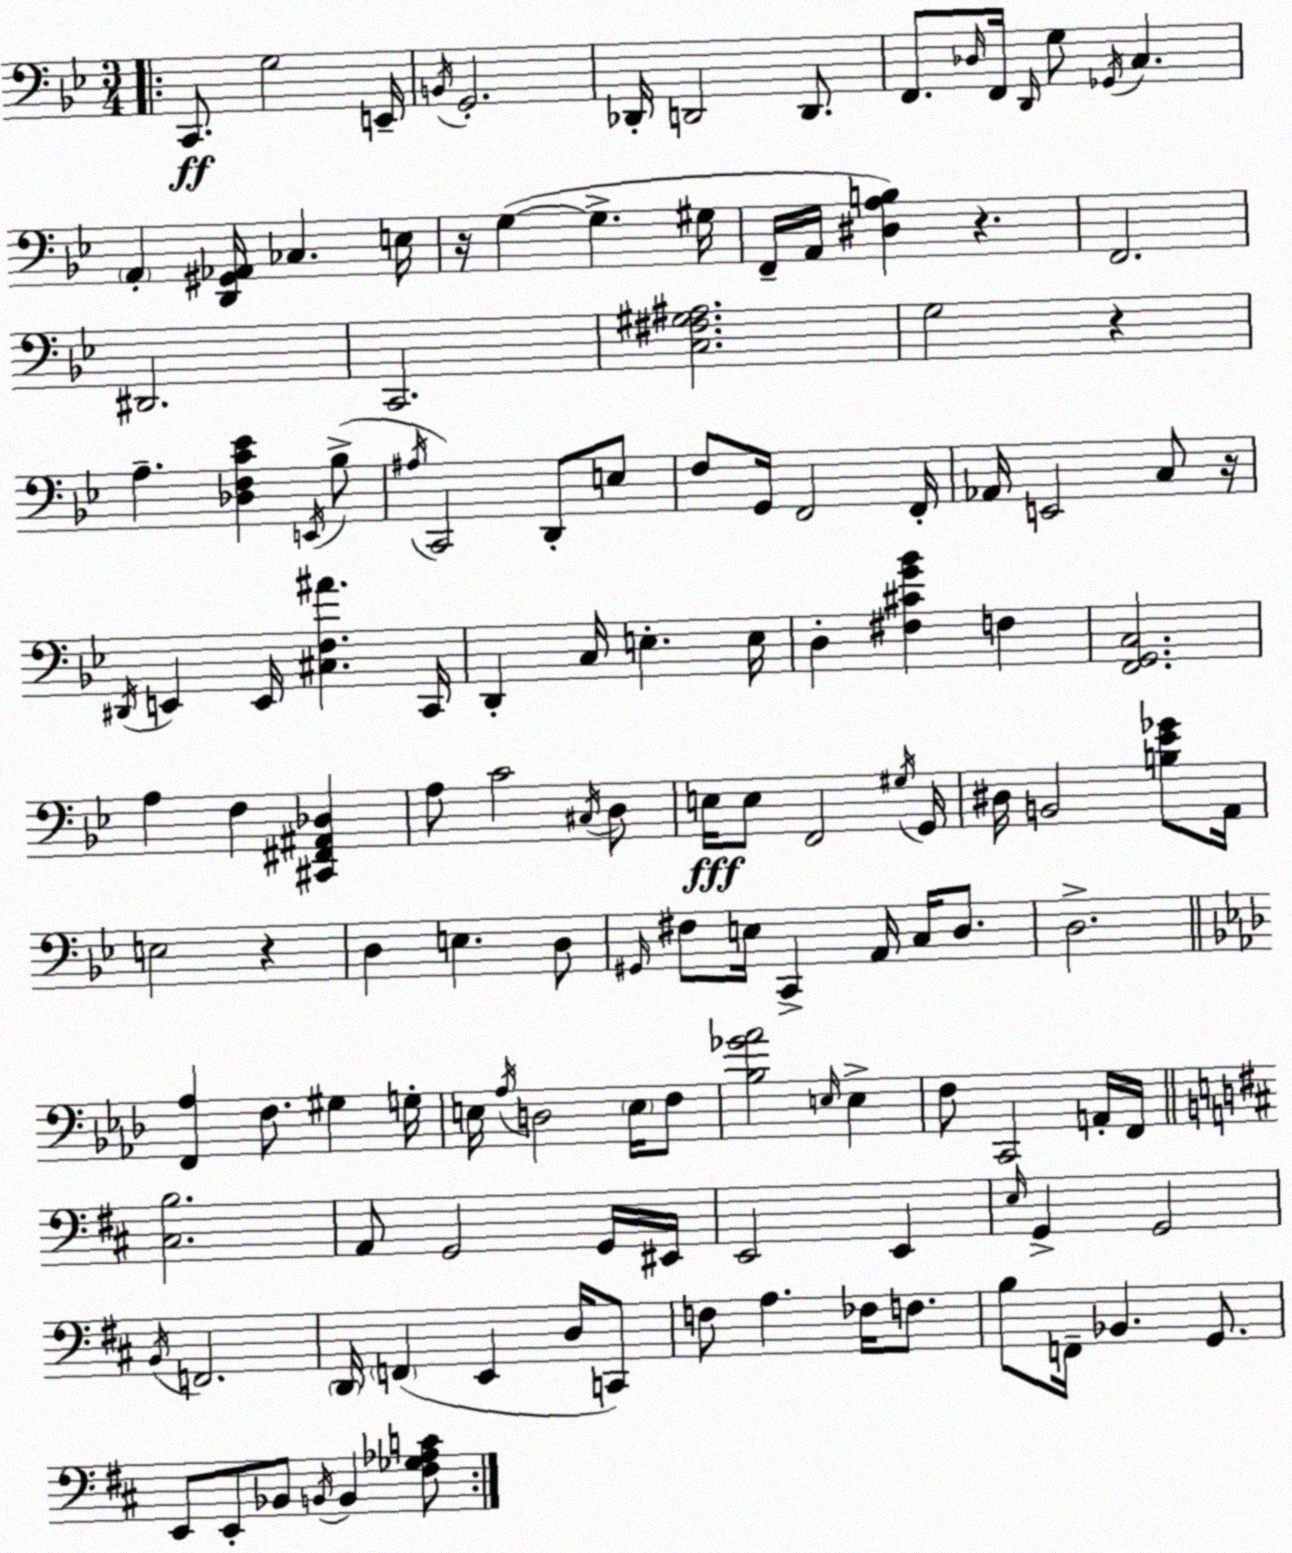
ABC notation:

X:1
T:
M:3/4
L:1/8
K:Bb clef=bass
|: !ff!C,,3/2 G,4 !tenuto!=E,,/2 | {/=B,,/2} .G,,6 | ._D,,/2 =D,,4 =D,,3/2 | F,,3/2 {_D,/2} F,,/2 {=D,,/2} G, {/_G,,/2} C,3 |
.A,,2 [D,,^G,,_A,,]/2 _C,3 =E,/2 | z/2 (G,2- !accent!G,3 ^G,/2 | !tenuto!F,,/2 A,,/2 [^D,A,=B,]2) z3 | F,,6 |
^D,,6 | C,,6 | [C,^F,^G,^A,]6 | G,4 z2 |
!tenuto!A,3 [_D,F,CE]2 {/=E,,/2} (!accent!B, | {/^A,/2} C,,4) .D,, =E, | F, G,,/2 F,,4 .F,,/2 | _A,,/2 =E,,4 C, z/2 |
{/^D,,/2} =E,,2 =E,,/2 [^C,F,^A]3 =C,,/2 | .D,,2 C,/2 .=E,3 =E,/2 | .D,2 [^F,^CGB]2 =F,2 | [F,,G,,C,]6 |
A,2 F,2 [^C,,^F,,^A,,_D,]2 | A, C4 {/^C,/2} D, | !fff!=E,/2 =E, F,,4 {/^G,/2} =G,,/2 | ^D,/2 =B,,4 [=B,E_G] A,,/2 |
=E,4 z2 | D,2 =E,3 D, | {^G,,/2} ^F, =E,/2 !accent!C,,2 A,,/2 C,/2 D,3/2 | !accent!D,6 ||
K:Ab clef=bass
[F,,A,]2 F,3/2 ^G,2 .=G,/2 | =E,/2 {/A,/2} =D,4 =E,/2 F, | [B,_GA]4 {=E,/2} !accent!=E,2 | F, C,,4 .=A,,/2 F,,/2 ||
K:Bm clef=bass
[C,B,]6 | A,, G,,4 G,,/2 ^E,,/2 | E,,4 E,,2 | {E,/2} !accent!G,,2 G,,4 |
{/B,,/2} =F,,6 | D,,/2 (=F,,2 E,,2 D,/2 =C,,) | =F, A,3 _F,/2 =F,3/2 | B, !tenuto!=F,,/2 _B,,3 G,,3/2 |
E,, .E,, _B,, {/=B,,/2} =B,,2 [F,_G,_A,=C] :|